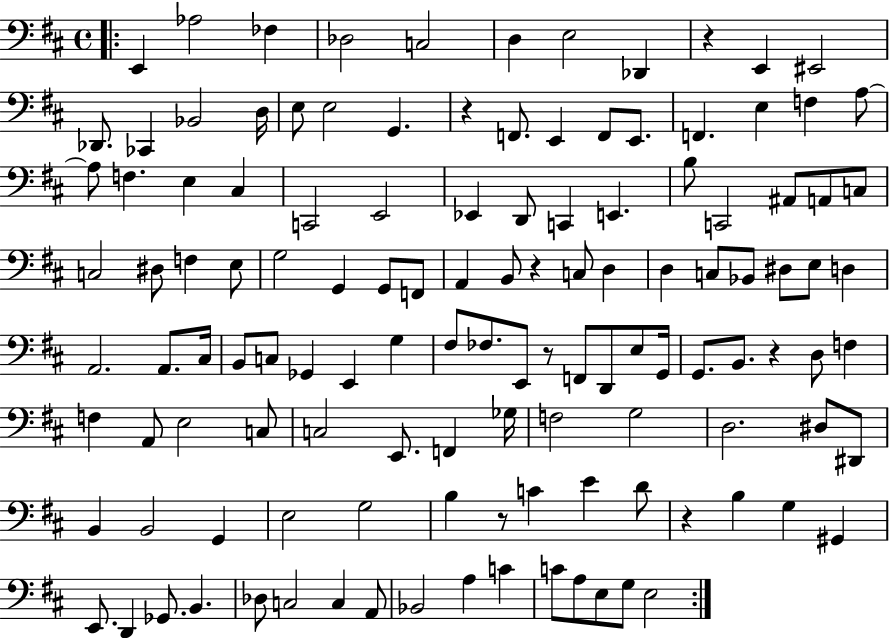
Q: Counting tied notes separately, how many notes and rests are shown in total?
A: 125